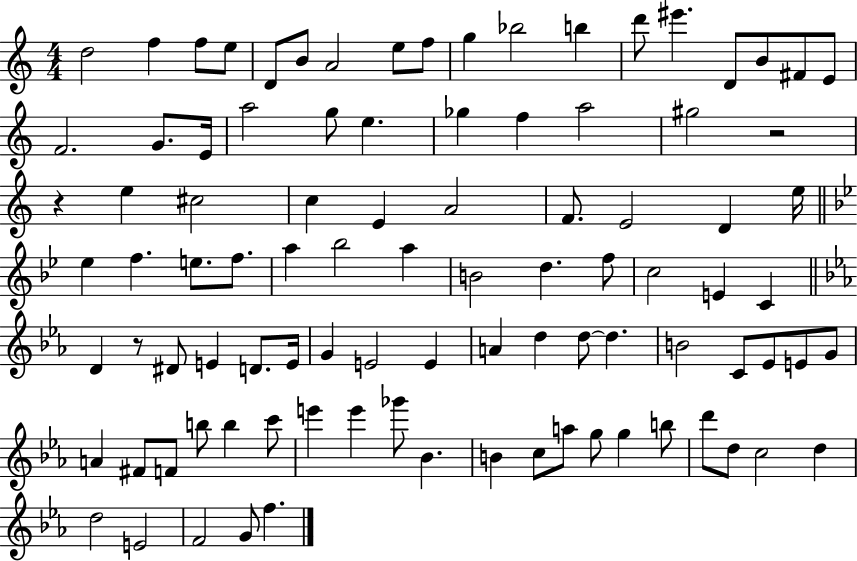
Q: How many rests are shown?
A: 3